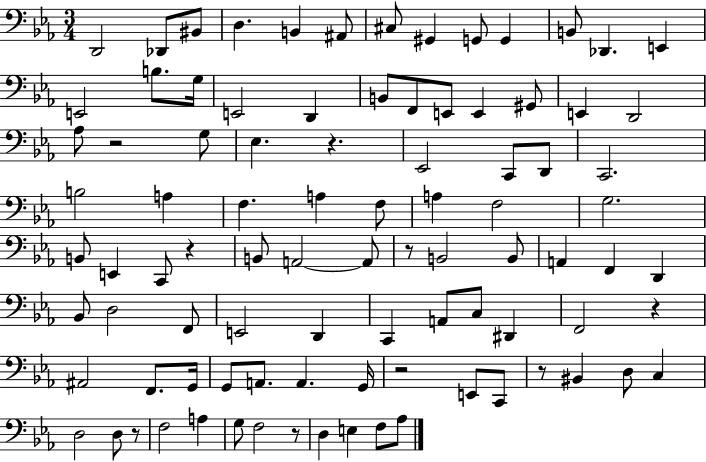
{
  \clef bass
  \numericTimeSignature
  \time 3/4
  \key ees \major
  d,2 des,8 bis,8 | d4. b,4 ais,8 | cis8 gis,4 g,8 g,4 | b,8 des,4. e,4 | \break e,2 b8. g16 | e,2 d,4 | b,8 f,8 e,8 e,4 gis,8 | e,4 d,2 | \break aes8 r2 g8 | ees4. r4. | ees,2 c,8 d,8 | c,2. | \break b2 a4 | f4. a4 f8 | a4 f2 | g2. | \break b,8 e,4 c,8 r4 | b,8 a,2~ a,8 | r8 b,2 b,8 | a,4 f,4 d,4 | \break bes,8 d2 f,8 | e,2 d,4 | c,4 a,8 c8 dis,4 | f,2 r4 | \break ais,2 f,8. g,16 | g,8 a,8. a,4. g,16 | r2 e,8 c,8 | r8 bis,4 d8 c4 | \break d2 d8 r8 | f2 a4 | g8 f2 r8 | d4 e4 f8 aes8 | \break \bar "|."
}